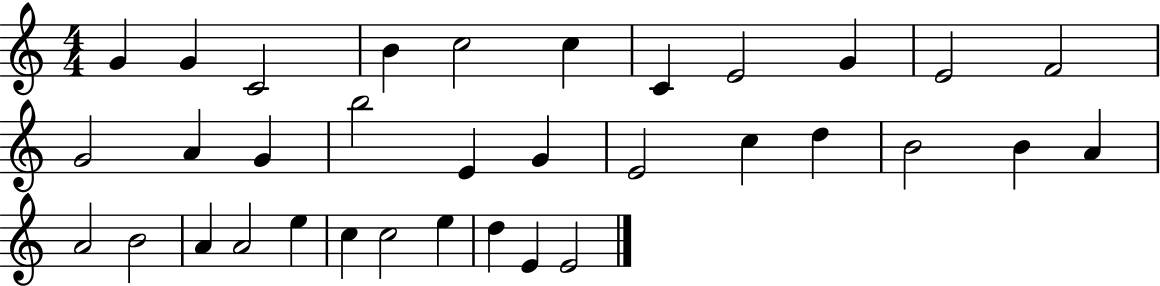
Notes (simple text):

G4/q G4/q C4/h B4/q C5/h C5/q C4/q E4/h G4/q E4/h F4/h G4/h A4/q G4/q B5/h E4/q G4/q E4/h C5/q D5/q B4/h B4/q A4/q A4/h B4/h A4/q A4/h E5/q C5/q C5/h E5/q D5/q E4/q E4/h